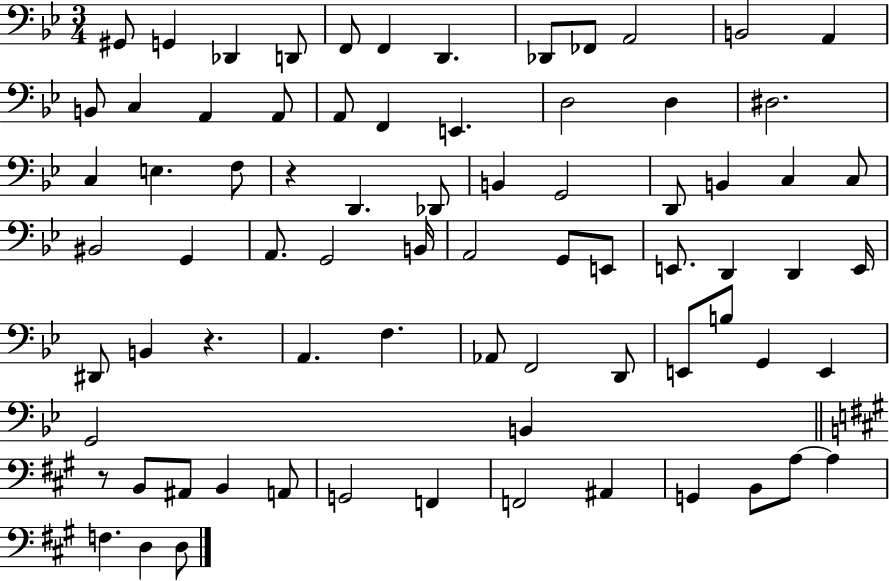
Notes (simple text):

G#2/e G2/q Db2/q D2/e F2/e F2/q D2/q. Db2/e Fb2/e A2/h B2/h A2/q B2/e C3/q A2/q A2/e A2/e F2/q E2/q. D3/h D3/q D#3/h. C3/q E3/q. F3/e R/q D2/q. Db2/e B2/q G2/h D2/e B2/q C3/q C3/e B#2/h G2/q A2/e. G2/h B2/s A2/h G2/e E2/e E2/e. D2/q D2/q E2/s D#2/e B2/q R/q. A2/q. F3/q. Ab2/e F2/h D2/e E2/e B3/e G2/q E2/q G2/h B2/q R/e B2/e A#2/e B2/q A2/e G2/h F2/q F2/h A#2/q G2/q B2/e A3/e A3/q F3/q. D3/q D3/e